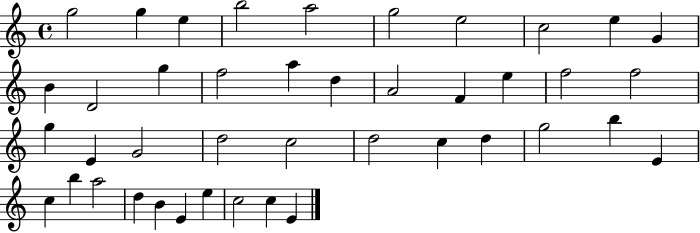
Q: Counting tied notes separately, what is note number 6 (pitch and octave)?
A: G5